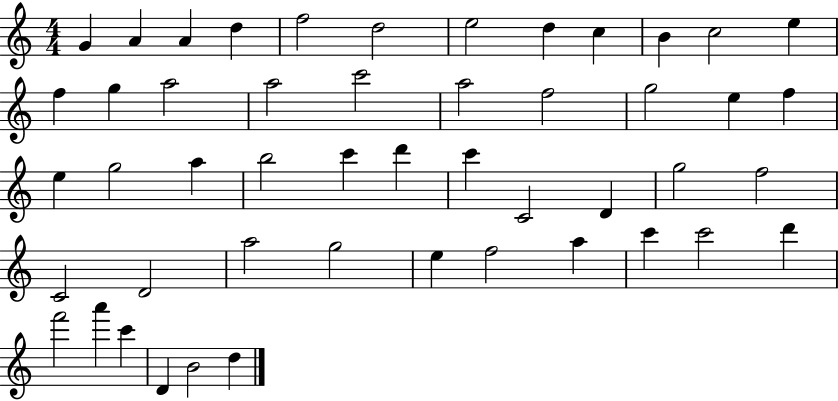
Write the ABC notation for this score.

X:1
T:
M:4/4
L:1/8
K:C
G2 A2 A2 d2 | f4 d4 | e4 d2 c2 | B2 c4 e2 |
f2 g2 a4 | a4 c'4 | a4 f4 | g4 e2 f2 |
e2 g4 a2 | b4 c'2 d'2 | c'2 C4 D2 | g4 f4 |
C4 D4 | a4 g4 | e2 f4 a2 | c'2 c'4 d'2 |
f'4 a'2 c'2 | D2 B4 d2 |]